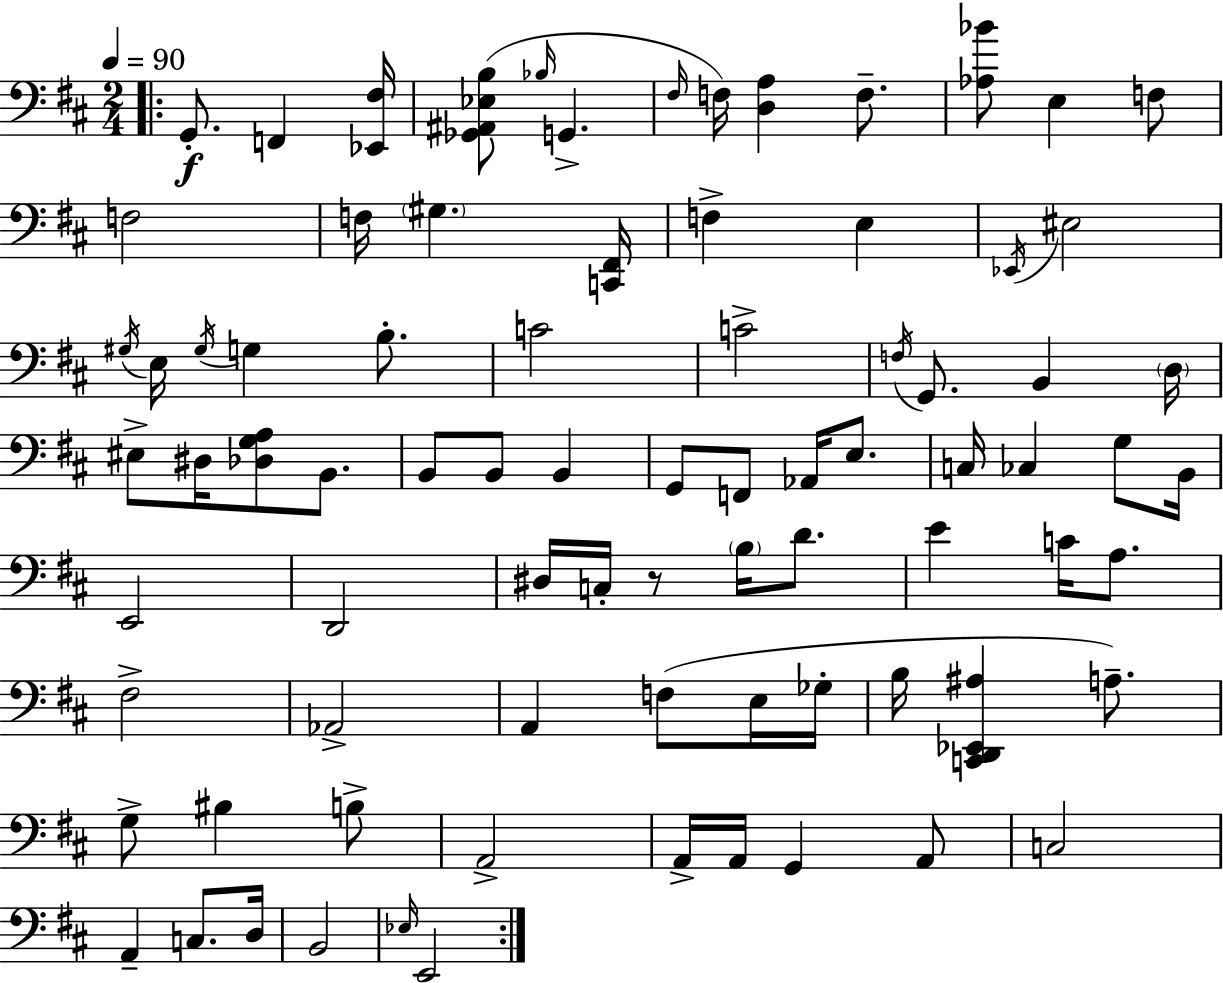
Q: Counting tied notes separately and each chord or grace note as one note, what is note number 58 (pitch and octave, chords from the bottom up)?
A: Ab2